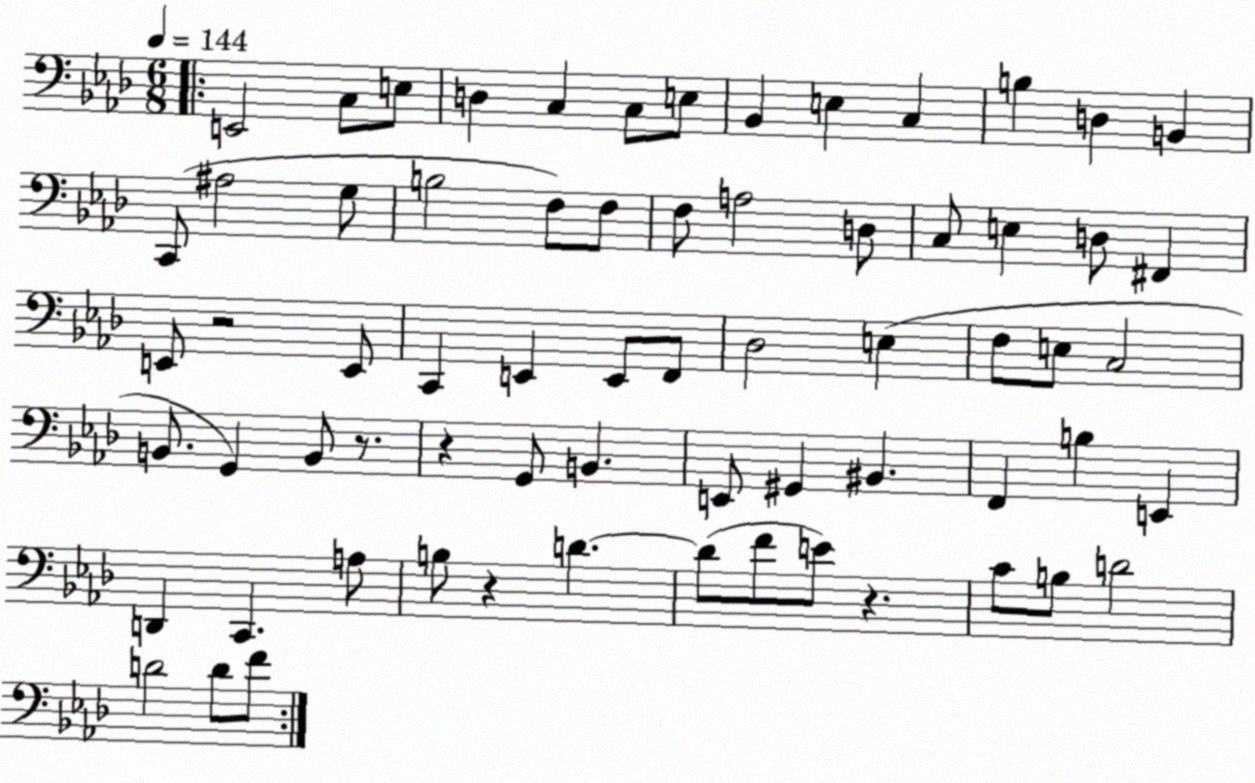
X:1
T:
M:6/8
L:1/8
Q:1/4=144
K:Ab clef=bass
|: =E,,4 C, =E, | =D,2 C,2 C, =E, | B,,2 =E,2 C,2 | =B,2 =D,2 =B,,2 |
(C,, ^A,4 G, | =B,4 F,) F, | F, =A,4 =D, | C, =E,2 =D, ^F,,2 |
=E,, z4 =E,, | C,,2 =E,,2 =E,, F,, | D,4 (=E,2 | F, =E, C,4 |
=B,,3/2 G,,2) =B,, z3/2 | z2 G,, =B,,3 | =E,, ^G,,2 ^B,,3 | F,,2 =B,2 =E,,2 |
=D,,2 C,,3 =A, | =B, z2 =D3- | (=D F =E) z3 | C =B, =D4 |
=D4 =D F :|